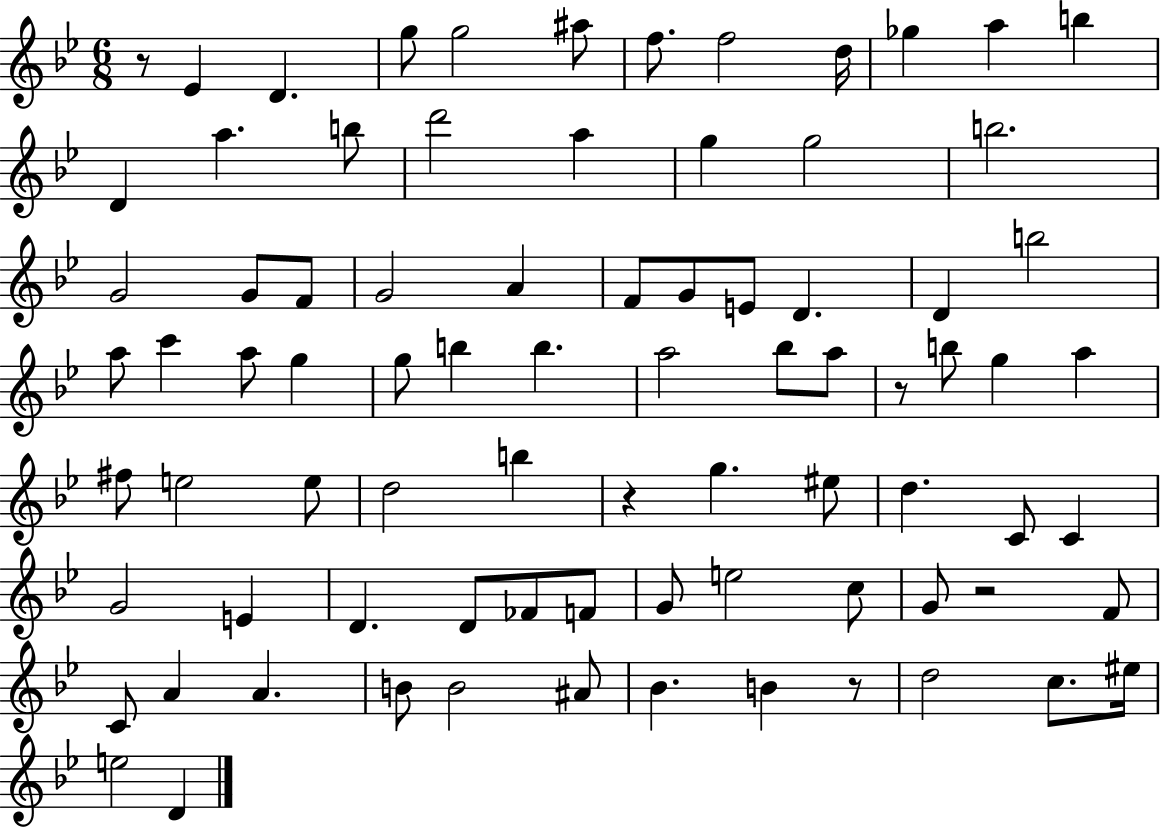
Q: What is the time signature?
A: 6/8